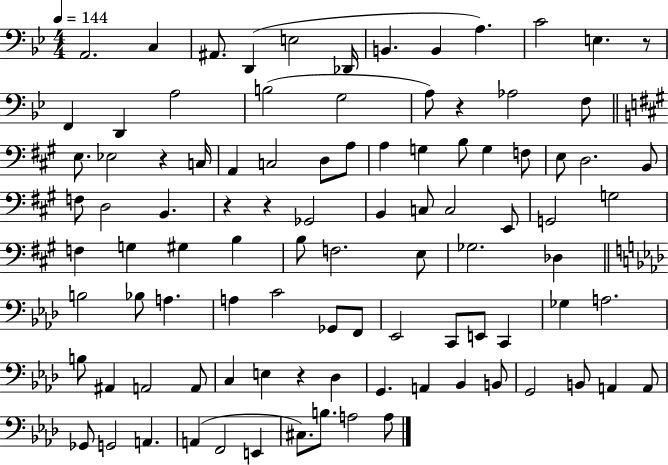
A2/h. C3/q A#2/e. D2/q E3/h Db2/s B2/q. B2/q A3/q. C4/h E3/q. R/e F2/q D2/q A3/h B3/h G3/h A3/e R/q Ab3/h F3/e E3/e. Eb3/h R/q C3/s A2/q C3/h D3/e A3/e A3/q G3/q B3/e G3/q F3/e E3/e D3/h. B2/e F3/e D3/h B2/q. R/q R/q Gb2/h B2/q C3/e C3/h E2/e G2/h G3/h F3/q G3/q G#3/q B3/q B3/e F3/h. E3/e Gb3/h. Db3/q B3/h Bb3/e A3/q. A3/q C4/h Gb2/e F2/e Eb2/h C2/e E2/e C2/q Gb3/q A3/h. B3/e A#2/q A2/h A2/e C3/q E3/q R/q Db3/q G2/q. A2/q Bb2/q B2/e G2/h B2/e A2/q A2/e Gb2/e G2/h A2/q. A2/q F2/h E2/q C#3/e. B3/e. A3/h A3/e